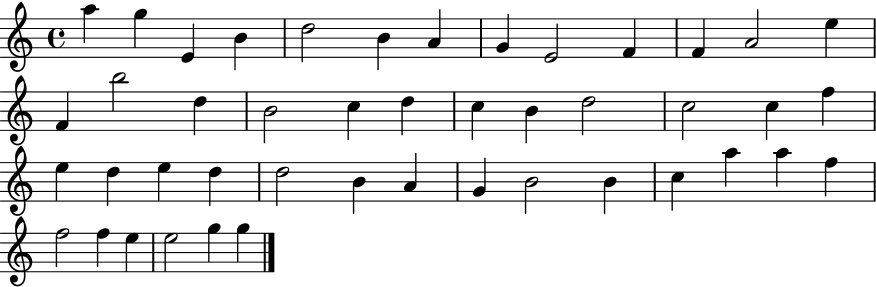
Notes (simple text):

A5/q G5/q E4/q B4/q D5/h B4/q A4/q G4/q E4/h F4/q F4/q A4/h E5/q F4/q B5/h D5/q B4/h C5/q D5/q C5/q B4/q D5/h C5/h C5/q F5/q E5/q D5/q E5/q D5/q D5/h B4/q A4/q G4/q B4/h B4/q C5/q A5/q A5/q F5/q F5/h F5/q E5/q E5/h G5/q G5/q